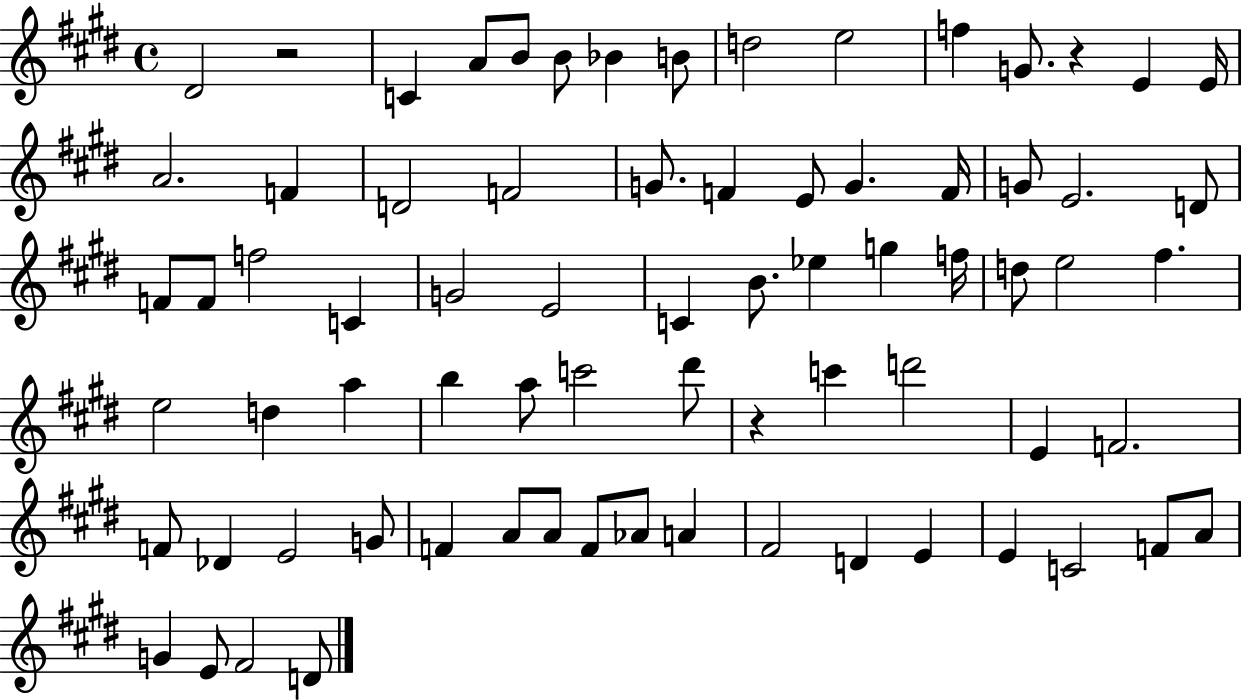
{
  \clef treble
  \time 4/4
  \defaultTimeSignature
  \key e \major
  dis'2 r2 | c'4 a'8 b'8 b'8 bes'4 b'8 | d''2 e''2 | f''4 g'8. r4 e'4 e'16 | \break a'2. f'4 | d'2 f'2 | g'8. f'4 e'8 g'4. f'16 | g'8 e'2. d'8 | \break f'8 f'8 f''2 c'4 | g'2 e'2 | c'4 b'8. ees''4 g''4 f''16 | d''8 e''2 fis''4. | \break e''2 d''4 a''4 | b''4 a''8 c'''2 dis'''8 | r4 c'''4 d'''2 | e'4 f'2. | \break f'8 des'4 e'2 g'8 | f'4 a'8 a'8 f'8 aes'8 a'4 | fis'2 d'4 e'4 | e'4 c'2 f'8 a'8 | \break g'4 e'8 fis'2 d'8 | \bar "|."
}